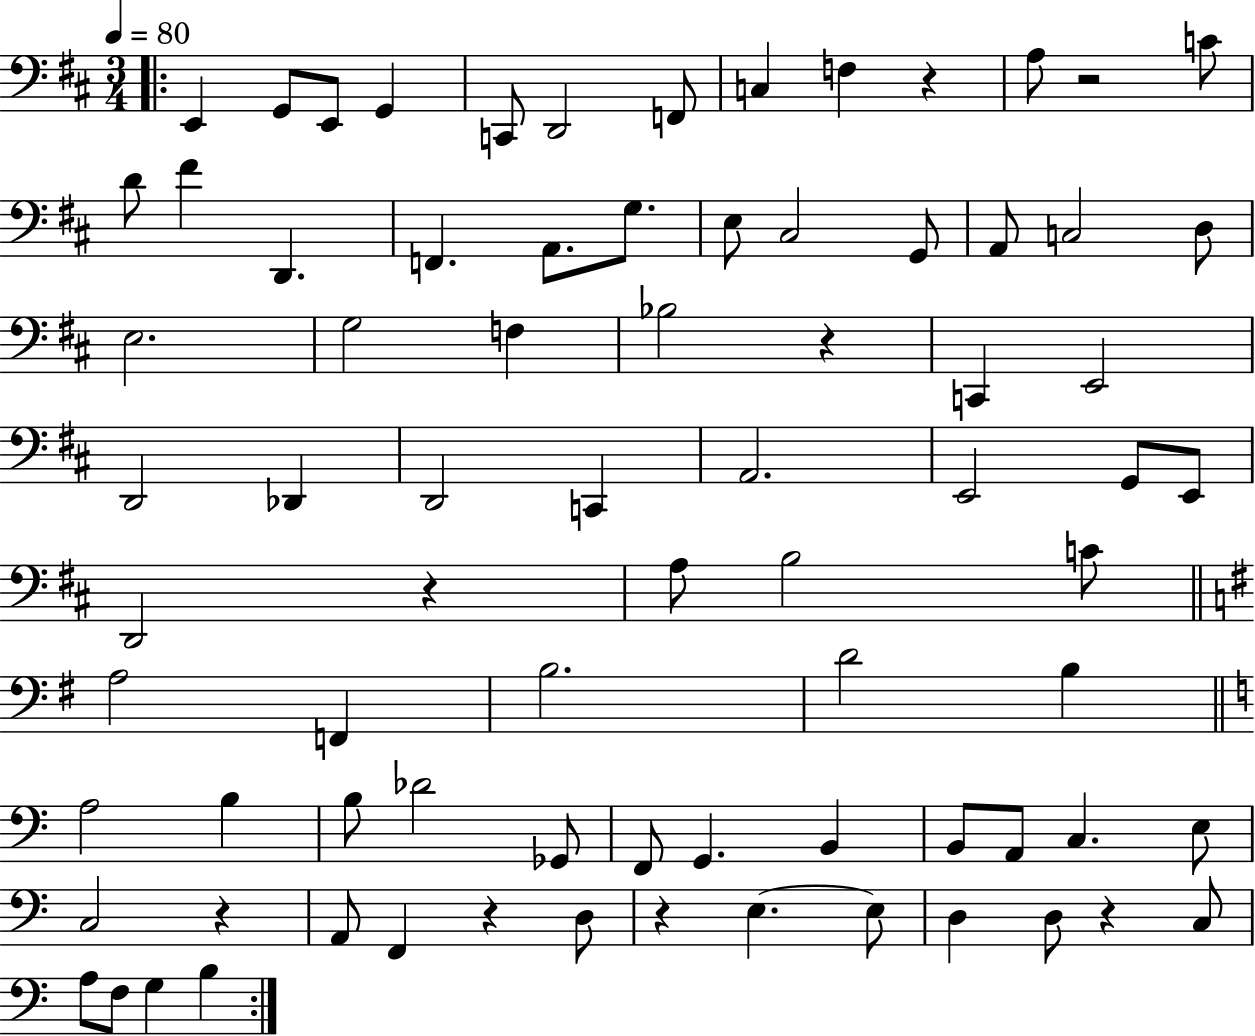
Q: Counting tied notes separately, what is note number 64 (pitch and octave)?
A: E3